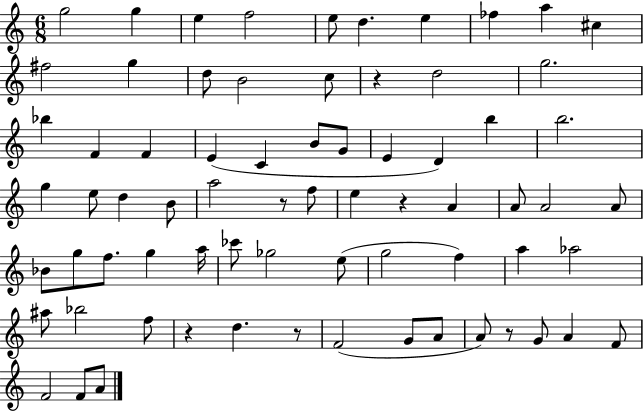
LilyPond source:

{
  \clef treble
  \numericTimeSignature
  \time 6/8
  \key c \major
  g''2 g''4 | e''4 f''2 | e''8 d''4. e''4 | fes''4 a''4 cis''4 | \break fis''2 g''4 | d''8 b'2 c''8 | r4 d''2 | g''2. | \break bes''4 f'4 f'4 | e'4( c'4 b'8 g'8 | e'4 d'4) b''4 | b''2. | \break g''4 e''8 d''4 b'8 | a''2 r8 f''8 | e''4 r4 a'4 | a'8 a'2 a'8 | \break bes'8 g''8 f''8. g''4 a''16 | ces'''8 ges''2 e''8( | g''2 f''4) | a''4 aes''2 | \break ais''8 bes''2 f''8 | r4 d''4. r8 | f'2( g'8 a'8 | a'8) r8 g'8 a'4 f'8 | \break f'2 f'8 a'8 | \bar "|."
}